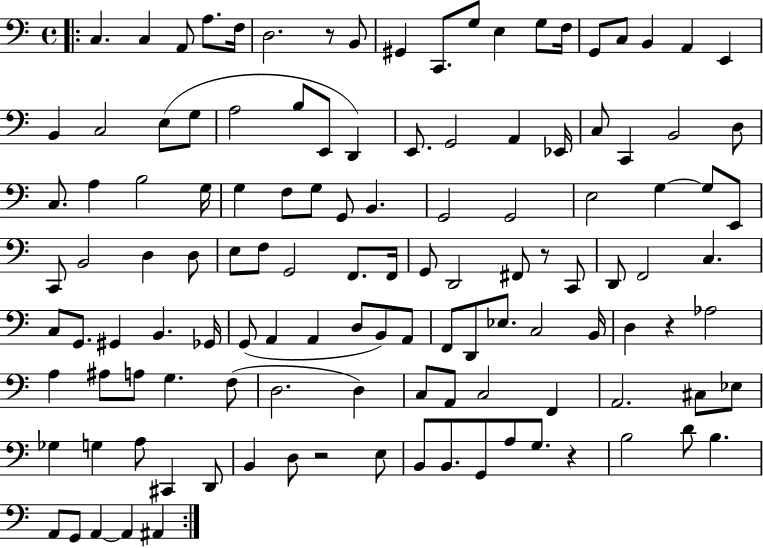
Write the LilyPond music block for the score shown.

{
  \clef bass
  \time 4/4
  \defaultTimeSignature
  \key c \major
  \repeat volta 2 { \bar ".|:" c4. c4 a,8 a8. f16 | d2. r8 b,8 | gis,4 c,8. g8 e4 g8 f16 | g,8 c8 b,4 a,4 e,4 | \break b,4 c2 e8( g8 | a2 b8 e,8 d,4) | e,8. g,2 a,4 ees,16 | c8 c,4 b,2 d8 | \break c8. a4 b2 g16 | g4 f8 g8 g,8 b,4. | g,2 g,2 | e2 g4~ g8 e,8 | \break c,8 b,2 d4 d8 | e8 f8 g,2 f,8. f,16 | g,8 d,2 fis,8 r8 c,8 | d,8 f,2 c4. | \break c8 g,8. gis,4 b,4. ges,16 | g,8( a,4 a,4 d8 b,8) a,8 | f,8 d,8 ees8. c2 b,16 | d4 r4 aes2 | \break a4 ais8 a8 g4. f8( | d2. d4) | c8 a,8 c2 f,4 | a,2. cis8 ees8 | \break ges4 g4 a8 cis,4 d,8 | b,4 d8 r2 e8 | b,8 b,8. g,8 a8 g8. r4 | b2 d'8 b4. | \break a,8 g,8 a,4~ a,4 ais,4 | }
}